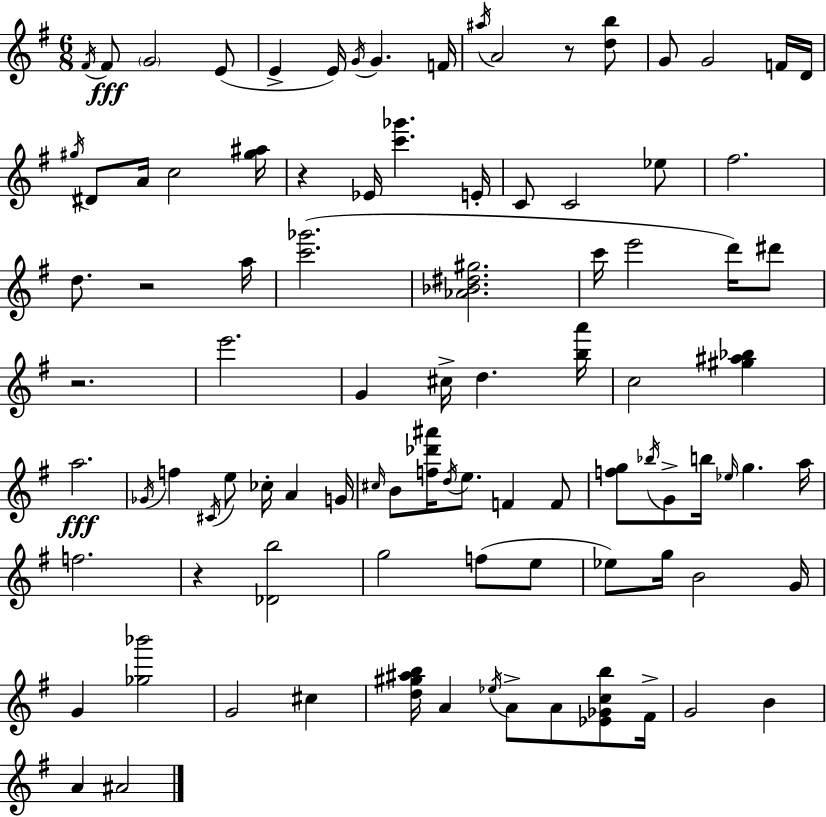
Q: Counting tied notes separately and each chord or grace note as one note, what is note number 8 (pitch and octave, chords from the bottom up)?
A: G4